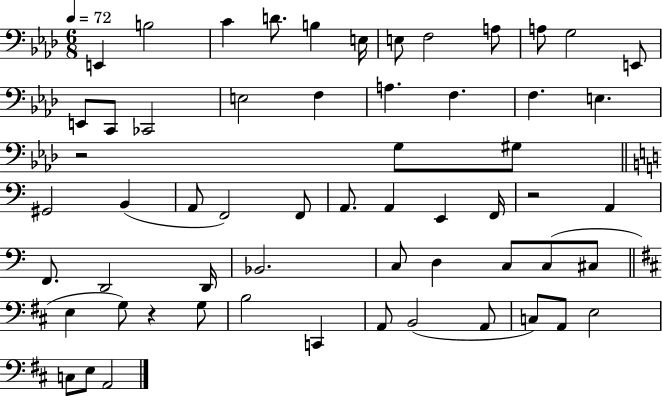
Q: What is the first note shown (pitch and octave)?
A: E2